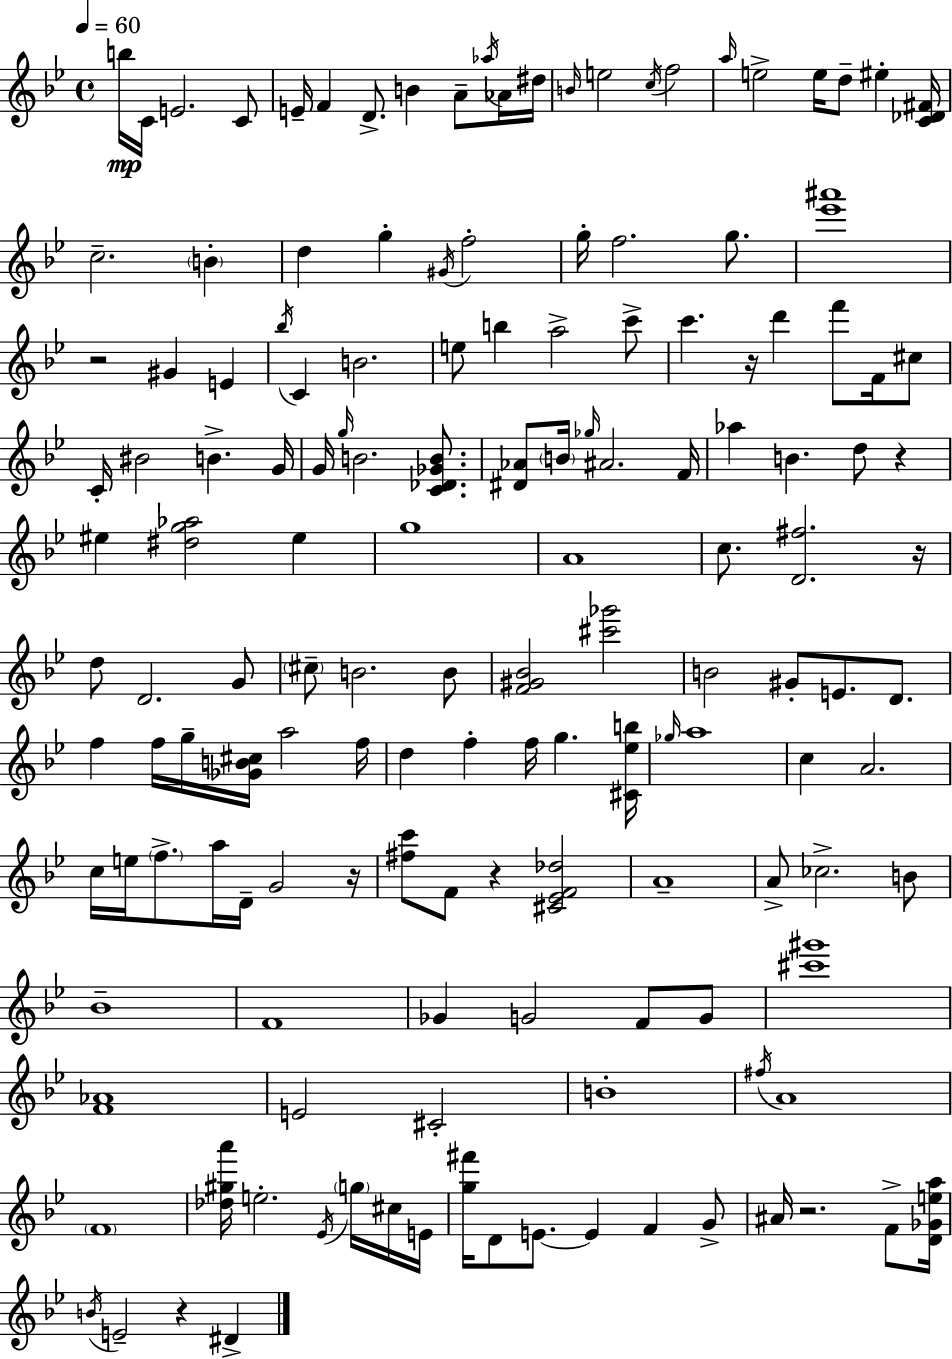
B5/s C4/s E4/h. C4/e E4/s F4/q D4/e. B4/q A4/e {Ab5/s} Ab4/s D#5/s {B4/s} E5/h {C5/s} F5/h {A5/s} E5/h E5/s D5/e E#5/q [C4,Db4,F#4]/s C5/h. B4/q D5/q G5/q {G#4/s} F5/h G5/s F5/h. G5/e. [Eb6,A#6]/w R/h G#4/q E4/q {Bb5/s} C4/q B4/h. E5/e B5/q A5/h C6/e C6/q. R/s D6/q F6/e F4/s C#5/e C4/s B#4/h B4/q. G4/s G4/s {G5/s} B4/h. [C4,Db4,Gb4,B4]/e. [D#4,Ab4]/e B4/s {Gb5/s} A#4/h. F4/s Ab5/q B4/q. D5/e R/q E#5/q [D#5,G5,Ab5]/h E#5/q G5/w A4/w C5/e. [D4,F#5]/h. R/s D5/e D4/h. G4/e C#5/e B4/h. B4/e [F4,G#4,Bb4]/h [C#6,Gb6]/h B4/h G#4/e E4/e. D4/e. F5/q F5/s G5/s [Gb4,B4,C#5]/s A5/h F5/s D5/q F5/q F5/s G5/q. [C#4,Eb5,B5]/s {Gb5/s} A5/w C5/q A4/h. C5/s E5/s F5/e. A5/s D4/s G4/h R/s [F#5,C6]/e F4/e R/q [C#4,Eb4,F4,Db5]/h A4/w A4/e Cb5/h. B4/e Bb4/w F4/w Gb4/q G4/h F4/e G4/e [C#6,G#6]/w [F4,Ab4]/w E4/h C#4/h B4/w {F#5/s} A4/w F4/w [Db5,G#5,A6]/s E5/h. {Eb4/s} G5/s C#5/s E4/s [G5,F#6]/s D4/e E4/e. E4/q F4/q G4/e A#4/s R/h. F4/e [D4,Gb4,E5,A5]/s {B4/s} E4/h R/q D#4/q